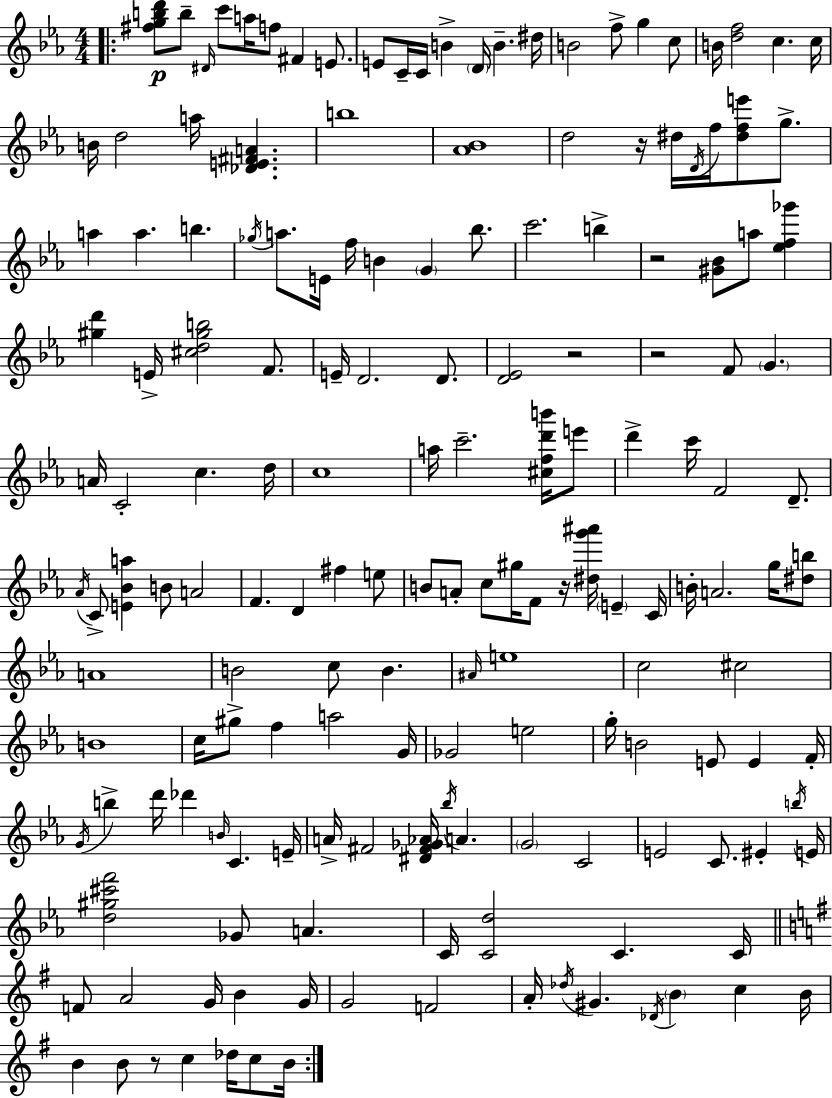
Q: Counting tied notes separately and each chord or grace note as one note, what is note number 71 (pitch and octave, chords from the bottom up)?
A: C6